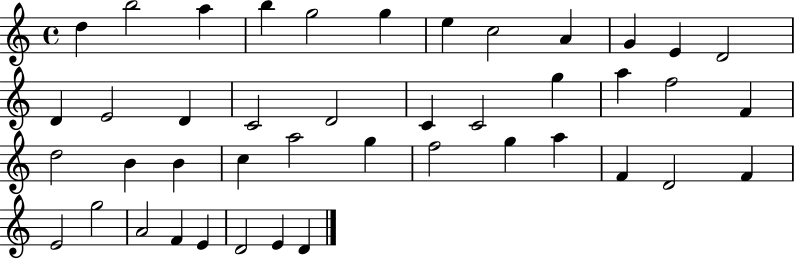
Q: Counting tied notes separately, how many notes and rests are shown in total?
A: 43